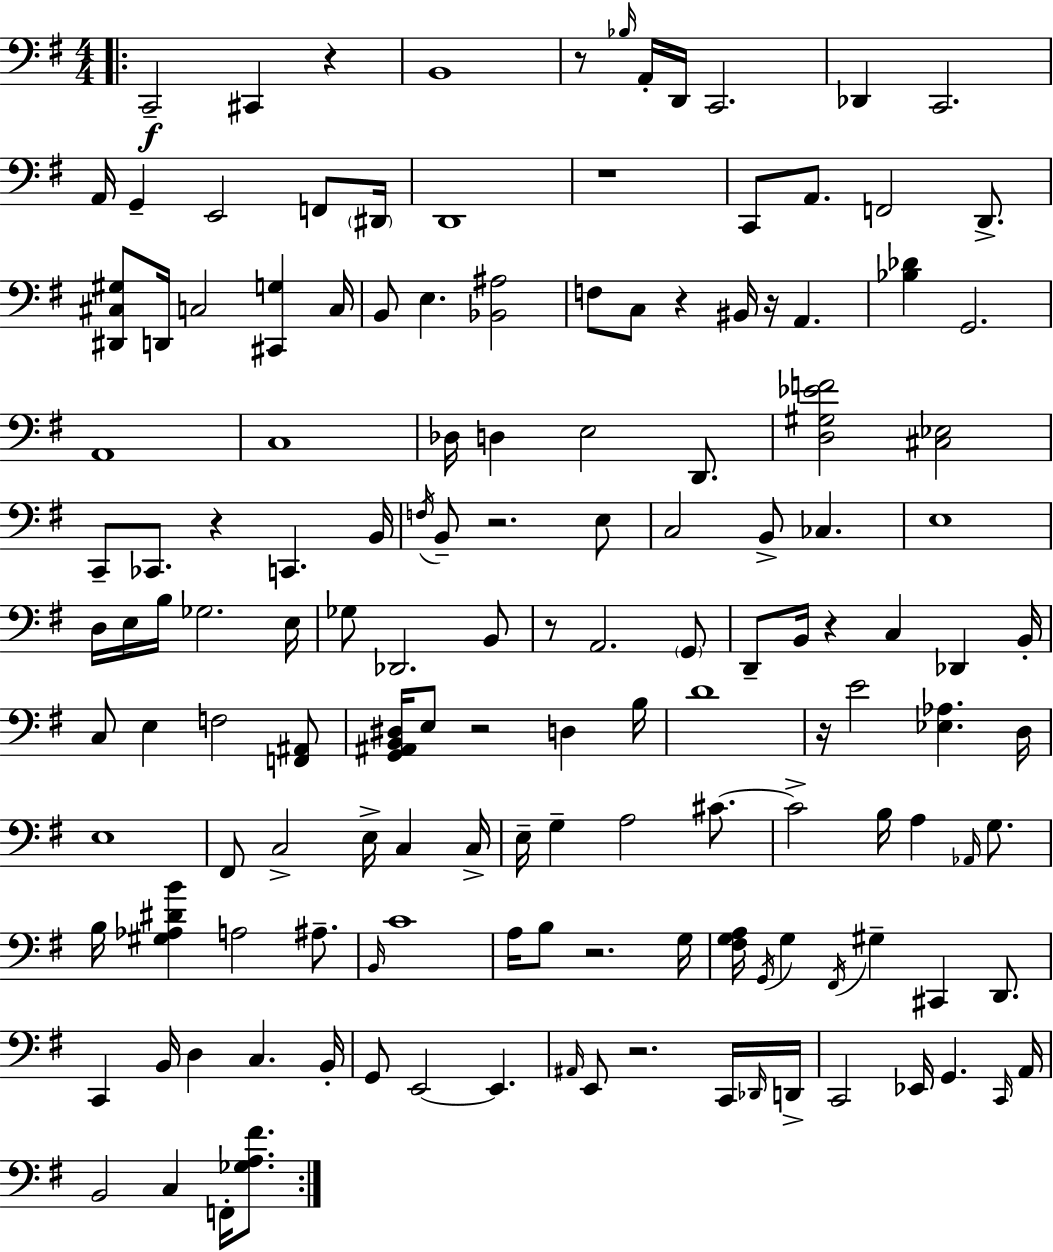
{
  \clef bass
  \numericTimeSignature
  \time 4/4
  \key g \major
  \repeat volta 2 { \bar ".|:" c,2--\f cis,4 r4 | b,1 | r8 \grace { bes16 } a,16-. d,16 c,2. | des,4 c,2. | \break a,16 g,4-- e,2 f,8 \parenthesize dis,16 | d,1 | r1 | c,8 a,8. f,2 d,8.-> | \break <dis, cis gis>8 d,16 c2 <cis, g>4 c16 | b,8 e4. <bes, ais>2 | f8 c8 r4 bis,16 r16 a,4. | <bes des'>4 g,2. | \break a,1 | c1 | des16 d4 e2 d,8. | <d gis ees' f'>2 <cis ees>2 | \break c,8-- ces,8. r4 c,4. b,16 | \acciaccatura { f16 } b,8-- r2. e8 | c2 b,8-> ces4. | e1 | \break d16 e16 b16 ges2. e16 | ges8 des,2. b,8 | r8 a,2. \parenthesize g,8 | d,8-- b,16 r4 c4 des,4 b,16-. | \break c8 e4 f2 <f, ais,>8 | <g, ais, b, dis>16 e8 r2 d4 b16 | d'1 | r16 e'2 <ees aes>4. d16 | \break e1 | fis,8 c2-> e16-> c4 c16-> | e16-- g4-- a2 cis'8.~ | cis'2-> b16 a4 \grace { aes,16 } g8. | \break b16 <gis aes dis' b'>4 a2 ais8.-- | \grace { b,16 } c'1 | a16 b8 r2. g16 | <fis g a>16 \acciaccatura { g,16 } g4 \acciaccatura { fis,16 } gis4-- cis,4 d,8. | \break c,4 b,16 d4 c4. b,16-. | g,8 e,2~ e,4. | \grace { ais,16 } e,8 r2. c,16 \grace { des,16 } d,16-> | c,2 ees,16 g,4. \grace { c,16 } a,16 | \break b,2 c4 f,16-. <ges a fis'>8. | }
}